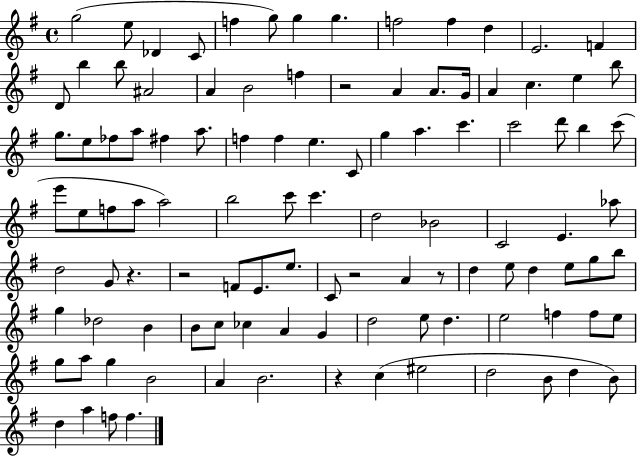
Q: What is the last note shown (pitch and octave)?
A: F5